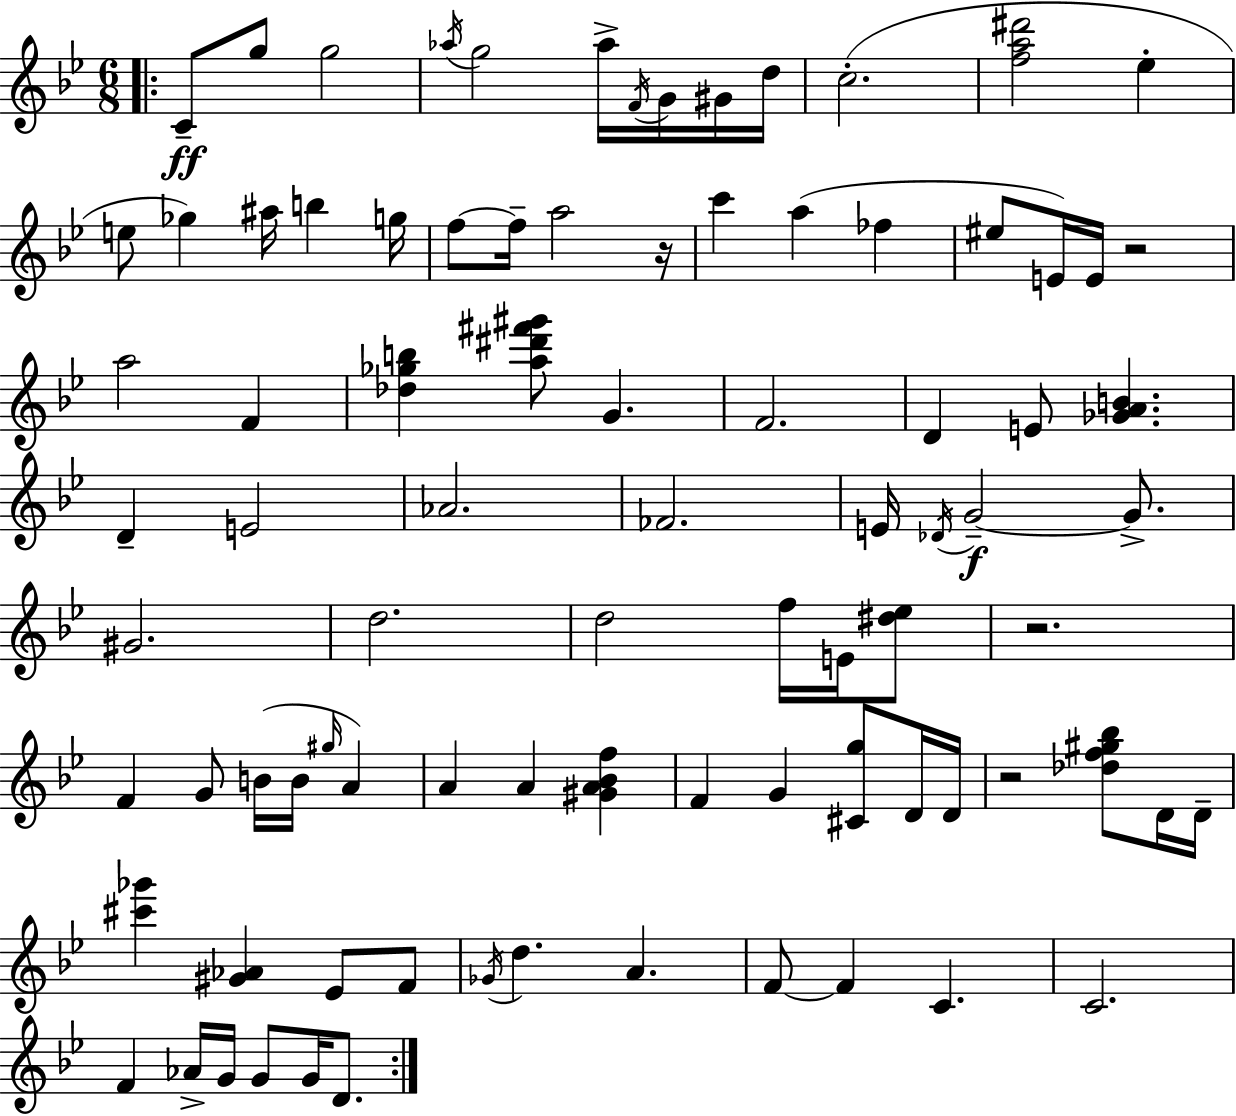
C4/e G5/e G5/h {Ab5/s} G5/h Ab5/s {F4/s} G4/s G#4/s D5/s C5/h. [F5,A5,D#6]/h Eb5/q E5/e Gb5/q A#5/s B5/q G5/s F5/e F5/s A5/h R/s C6/q A5/q Fb5/q E#5/e E4/s E4/s R/h A5/h F4/q [Db5,Gb5,B5]/q [A5,D#6,F#6,G#6]/e G4/q. F4/h. D4/q E4/e [Gb4,A4,B4]/q. D4/q E4/h Ab4/h. Fb4/h. E4/s {Db4/s} G4/h G4/e. G#4/h. D5/h. D5/h F5/s E4/s [D#5,Eb5]/e R/h. F4/q G4/e B4/s B4/s {G#5/s} A4/q A4/q A4/q [G#4,A4,Bb4,F5]/q F4/q G4/q [C#4,G5]/e D4/s D4/s R/h [Db5,F5,G#5,Bb5]/e D4/s D4/s [C#6,Gb6]/q [G#4,Ab4]/q Eb4/e F4/e {Gb4/s} D5/q. A4/q. F4/e F4/q C4/q. C4/h. F4/q Ab4/s G4/s G4/e G4/s D4/e.